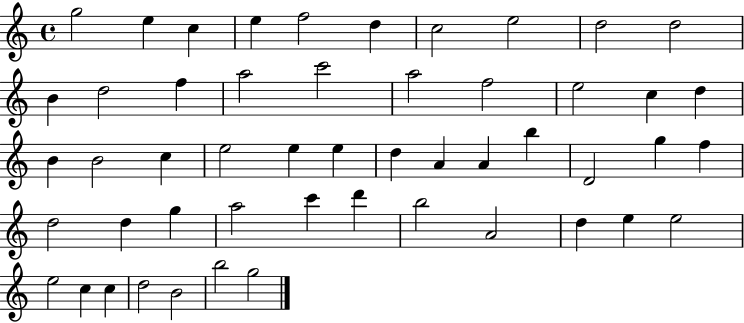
{
  \clef treble
  \time 4/4
  \defaultTimeSignature
  \key c \major
  g''2 e''4 c''4 | e''4 f''2 d''4 | c''2 e''2 | d''2 d''2 | \break b'4 d''2 f''4 | a''2 c'''2 | a''2 f''2 | e''2 c''4 d''4 | \break b'4 b'2 c''4 | e''2 e''4 e''4 | d''4 a'4 a'4 b''4 | d'2 g''4 f''4 | \break d''2 d''4 g''4 | a''2 c'''4 d'''4 | b''2 a'2 | d''4 e''4 e''2 | \break e''2 c''4 c''4 | d''2 b'2 | b''2 g''2 | \bar "|."
}